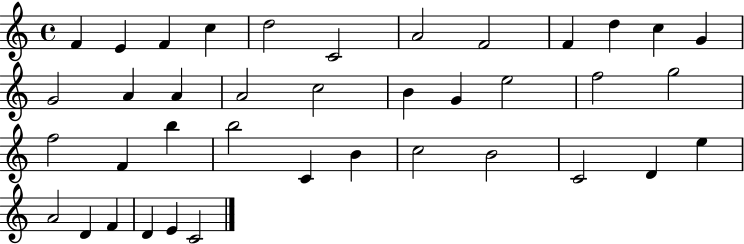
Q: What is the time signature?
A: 4/4